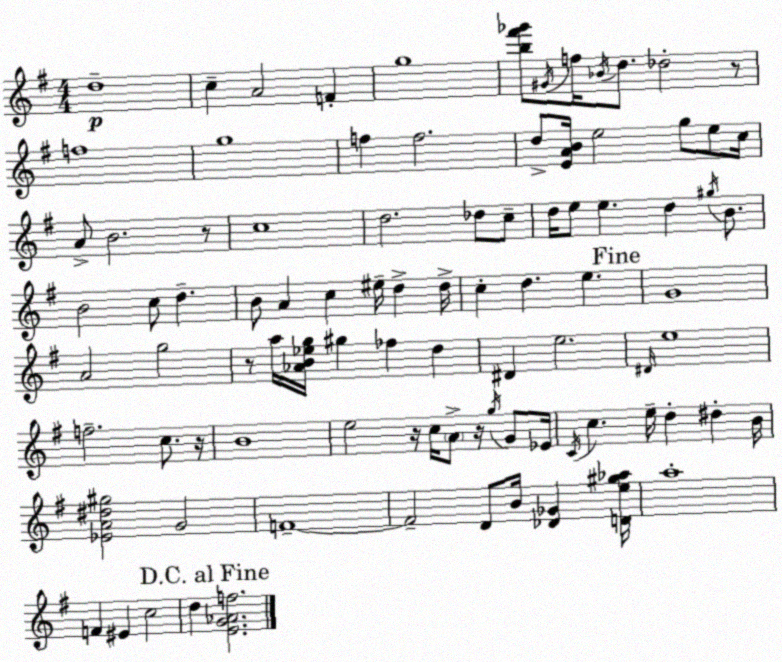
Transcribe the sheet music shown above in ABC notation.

X:1
T:
M:4/4
L:1/8
K:Em
!p!!tenuto!d8 | !tenuto!c2 A4 .=F2 | g8 | [bf'_g'] {/^G/2} =f/2 {/_B/2} d3/2 ._d4 z |
=f8 | g8 | =f2 =f6 | !accent!d [EAB]/2 e4 g e c/2 |
!accent!A B6 z | c8 | d6 _d !tenuto!c | d/2 e e3 d2 {/^g/2} B3/2 |
B4 c !tenuto!d3 | B A2 c2 !tenuto!^e/2 !accent!d2 !accent!d/2 | .c2 d3 e3 "^Fine"| G8 |
A4 g4 | z a/2 [_AB_eg]/2 ^g2 _f2 d2 | ^D2 e6 | {^D/2} e8 |
!tenuto!=f6 c3/2 z/2 | B8 | e4 z/2 c/2 !accent!A z/2 {/g/2} G _E/2 | {/C/2} c3 !tenuto!e/2 .d2 .^d2 B/2 |
[_EA^d^g]4 =G4 | !tenuto!=F8- | !tenuto!=F4 D B/2 [_D_G]2 [=De^g_a]/2 | .a8 |
=F2 ^E2 c4 | d2 [EG_A=f]6 "^D.C. al Fine"|]